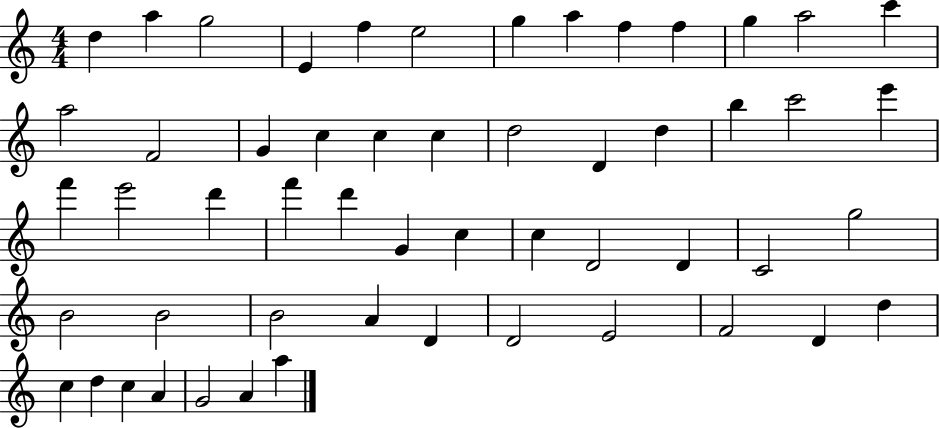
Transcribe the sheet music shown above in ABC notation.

X:1
T:
M:4/4
L:1/8
K:C
d2 a2 g4 | E2 f2 e4 | g2 a2 f2 f2 | g2 a4 c'2 |
a4 F4 | G2 c2 c2 c2 | d4 D2 d2 | b2 c'4 e'2 |
f'2 e'4 d'2 | f'2 d'2 G2 c2 | c2 D4 D2 | C4 g4 |
B4 B4 | B4 A2 D2 | D4 E4 | F4 D2 d2 |
c2 d2 c2 A2 | G4 A2 a2 |]